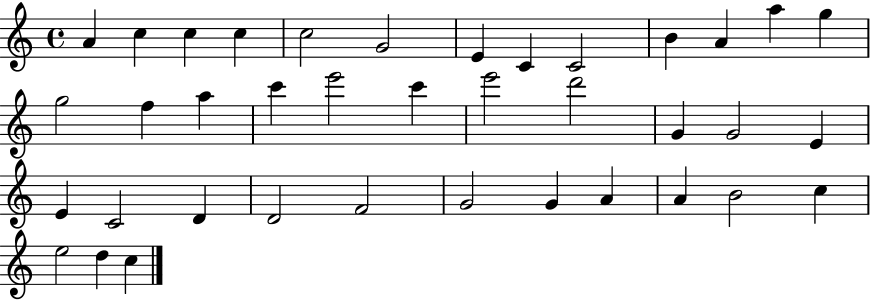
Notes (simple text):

A4/q C5/q C5/q C5/q C5/h G4/h E4/q C4/q C4/h B4/q A4/q A5/q G5/q G5/h F5/q A5/q C6/q E6/h C6/q E6/h D6/h G4/q G4/h E4/q E4/q C4/h D4/q D4/h F4/h G4/h G4/q A4/q A4/q B4/h C5/q E5/h D5/q C5/q